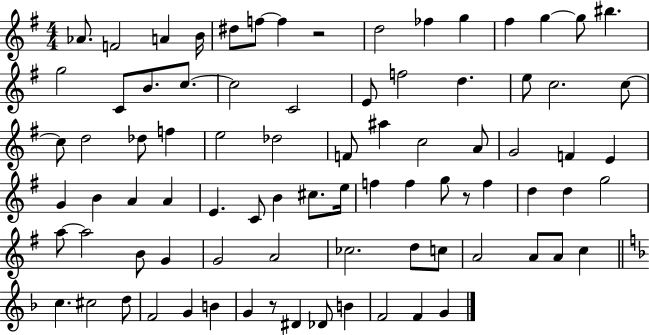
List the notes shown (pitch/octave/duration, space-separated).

Ab4/e. F4/h A4/q B4/s D#5/e F5/e F5/q R/h D5/h Fb5/q G5/q F#5/q G5/q G5/e B#5/q. G5/h C4/e B4/e. C5/e. C5/h C4/h E4/e F5/h D5/q. E5/e C5/h. C5/e C5/e D5/h Db5/e F5/q E5/h Db5/h F4/e A#5/q C5/h A4/e G4/h F4/q E4/q G4/q B4/q A4/q A4/q E4/q. C4/e B4/q C#5/e. E5/s F5/q F5/q G5/e R/e F5/q D5/q D5/q G5/h A5/e A5/h B4/e G4/q G4/h A4/h Cb5/h. D5/e C5/e A4/h A4/e A4/e C5/q C5/q. C#5/h D5/e F4/h G4/q B4/q G4/q R/e D#4/q Db4/e B4/q F4/h F4/q G4/q